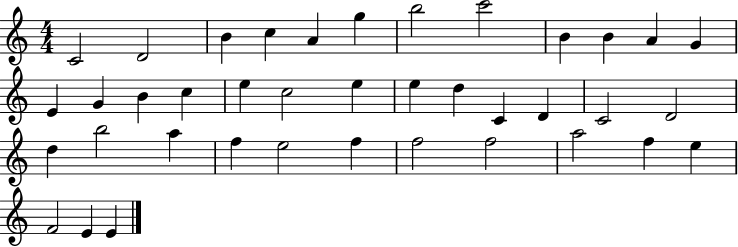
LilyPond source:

{
  \clef treble
  \numericTimeSignature
  \time 4/4
  \key c \major
  c'2 d'2 | b'4 c''4 a'4 g''4 | b''2 c'''2 | b'4 b'4 a'4 g'4 | \break e'4 g'4 b'4 c''4 | e''4 c''2 e''4 | e''4 d''4 c'4 d'4 | c'2 d'2 | \break d''4 b''2 a''4 | f''4 e''2 f''4 | f''2 f''2 | a''2 f''4 e''4 | \break f'2 e'4 e'4 | \bar "|."
}